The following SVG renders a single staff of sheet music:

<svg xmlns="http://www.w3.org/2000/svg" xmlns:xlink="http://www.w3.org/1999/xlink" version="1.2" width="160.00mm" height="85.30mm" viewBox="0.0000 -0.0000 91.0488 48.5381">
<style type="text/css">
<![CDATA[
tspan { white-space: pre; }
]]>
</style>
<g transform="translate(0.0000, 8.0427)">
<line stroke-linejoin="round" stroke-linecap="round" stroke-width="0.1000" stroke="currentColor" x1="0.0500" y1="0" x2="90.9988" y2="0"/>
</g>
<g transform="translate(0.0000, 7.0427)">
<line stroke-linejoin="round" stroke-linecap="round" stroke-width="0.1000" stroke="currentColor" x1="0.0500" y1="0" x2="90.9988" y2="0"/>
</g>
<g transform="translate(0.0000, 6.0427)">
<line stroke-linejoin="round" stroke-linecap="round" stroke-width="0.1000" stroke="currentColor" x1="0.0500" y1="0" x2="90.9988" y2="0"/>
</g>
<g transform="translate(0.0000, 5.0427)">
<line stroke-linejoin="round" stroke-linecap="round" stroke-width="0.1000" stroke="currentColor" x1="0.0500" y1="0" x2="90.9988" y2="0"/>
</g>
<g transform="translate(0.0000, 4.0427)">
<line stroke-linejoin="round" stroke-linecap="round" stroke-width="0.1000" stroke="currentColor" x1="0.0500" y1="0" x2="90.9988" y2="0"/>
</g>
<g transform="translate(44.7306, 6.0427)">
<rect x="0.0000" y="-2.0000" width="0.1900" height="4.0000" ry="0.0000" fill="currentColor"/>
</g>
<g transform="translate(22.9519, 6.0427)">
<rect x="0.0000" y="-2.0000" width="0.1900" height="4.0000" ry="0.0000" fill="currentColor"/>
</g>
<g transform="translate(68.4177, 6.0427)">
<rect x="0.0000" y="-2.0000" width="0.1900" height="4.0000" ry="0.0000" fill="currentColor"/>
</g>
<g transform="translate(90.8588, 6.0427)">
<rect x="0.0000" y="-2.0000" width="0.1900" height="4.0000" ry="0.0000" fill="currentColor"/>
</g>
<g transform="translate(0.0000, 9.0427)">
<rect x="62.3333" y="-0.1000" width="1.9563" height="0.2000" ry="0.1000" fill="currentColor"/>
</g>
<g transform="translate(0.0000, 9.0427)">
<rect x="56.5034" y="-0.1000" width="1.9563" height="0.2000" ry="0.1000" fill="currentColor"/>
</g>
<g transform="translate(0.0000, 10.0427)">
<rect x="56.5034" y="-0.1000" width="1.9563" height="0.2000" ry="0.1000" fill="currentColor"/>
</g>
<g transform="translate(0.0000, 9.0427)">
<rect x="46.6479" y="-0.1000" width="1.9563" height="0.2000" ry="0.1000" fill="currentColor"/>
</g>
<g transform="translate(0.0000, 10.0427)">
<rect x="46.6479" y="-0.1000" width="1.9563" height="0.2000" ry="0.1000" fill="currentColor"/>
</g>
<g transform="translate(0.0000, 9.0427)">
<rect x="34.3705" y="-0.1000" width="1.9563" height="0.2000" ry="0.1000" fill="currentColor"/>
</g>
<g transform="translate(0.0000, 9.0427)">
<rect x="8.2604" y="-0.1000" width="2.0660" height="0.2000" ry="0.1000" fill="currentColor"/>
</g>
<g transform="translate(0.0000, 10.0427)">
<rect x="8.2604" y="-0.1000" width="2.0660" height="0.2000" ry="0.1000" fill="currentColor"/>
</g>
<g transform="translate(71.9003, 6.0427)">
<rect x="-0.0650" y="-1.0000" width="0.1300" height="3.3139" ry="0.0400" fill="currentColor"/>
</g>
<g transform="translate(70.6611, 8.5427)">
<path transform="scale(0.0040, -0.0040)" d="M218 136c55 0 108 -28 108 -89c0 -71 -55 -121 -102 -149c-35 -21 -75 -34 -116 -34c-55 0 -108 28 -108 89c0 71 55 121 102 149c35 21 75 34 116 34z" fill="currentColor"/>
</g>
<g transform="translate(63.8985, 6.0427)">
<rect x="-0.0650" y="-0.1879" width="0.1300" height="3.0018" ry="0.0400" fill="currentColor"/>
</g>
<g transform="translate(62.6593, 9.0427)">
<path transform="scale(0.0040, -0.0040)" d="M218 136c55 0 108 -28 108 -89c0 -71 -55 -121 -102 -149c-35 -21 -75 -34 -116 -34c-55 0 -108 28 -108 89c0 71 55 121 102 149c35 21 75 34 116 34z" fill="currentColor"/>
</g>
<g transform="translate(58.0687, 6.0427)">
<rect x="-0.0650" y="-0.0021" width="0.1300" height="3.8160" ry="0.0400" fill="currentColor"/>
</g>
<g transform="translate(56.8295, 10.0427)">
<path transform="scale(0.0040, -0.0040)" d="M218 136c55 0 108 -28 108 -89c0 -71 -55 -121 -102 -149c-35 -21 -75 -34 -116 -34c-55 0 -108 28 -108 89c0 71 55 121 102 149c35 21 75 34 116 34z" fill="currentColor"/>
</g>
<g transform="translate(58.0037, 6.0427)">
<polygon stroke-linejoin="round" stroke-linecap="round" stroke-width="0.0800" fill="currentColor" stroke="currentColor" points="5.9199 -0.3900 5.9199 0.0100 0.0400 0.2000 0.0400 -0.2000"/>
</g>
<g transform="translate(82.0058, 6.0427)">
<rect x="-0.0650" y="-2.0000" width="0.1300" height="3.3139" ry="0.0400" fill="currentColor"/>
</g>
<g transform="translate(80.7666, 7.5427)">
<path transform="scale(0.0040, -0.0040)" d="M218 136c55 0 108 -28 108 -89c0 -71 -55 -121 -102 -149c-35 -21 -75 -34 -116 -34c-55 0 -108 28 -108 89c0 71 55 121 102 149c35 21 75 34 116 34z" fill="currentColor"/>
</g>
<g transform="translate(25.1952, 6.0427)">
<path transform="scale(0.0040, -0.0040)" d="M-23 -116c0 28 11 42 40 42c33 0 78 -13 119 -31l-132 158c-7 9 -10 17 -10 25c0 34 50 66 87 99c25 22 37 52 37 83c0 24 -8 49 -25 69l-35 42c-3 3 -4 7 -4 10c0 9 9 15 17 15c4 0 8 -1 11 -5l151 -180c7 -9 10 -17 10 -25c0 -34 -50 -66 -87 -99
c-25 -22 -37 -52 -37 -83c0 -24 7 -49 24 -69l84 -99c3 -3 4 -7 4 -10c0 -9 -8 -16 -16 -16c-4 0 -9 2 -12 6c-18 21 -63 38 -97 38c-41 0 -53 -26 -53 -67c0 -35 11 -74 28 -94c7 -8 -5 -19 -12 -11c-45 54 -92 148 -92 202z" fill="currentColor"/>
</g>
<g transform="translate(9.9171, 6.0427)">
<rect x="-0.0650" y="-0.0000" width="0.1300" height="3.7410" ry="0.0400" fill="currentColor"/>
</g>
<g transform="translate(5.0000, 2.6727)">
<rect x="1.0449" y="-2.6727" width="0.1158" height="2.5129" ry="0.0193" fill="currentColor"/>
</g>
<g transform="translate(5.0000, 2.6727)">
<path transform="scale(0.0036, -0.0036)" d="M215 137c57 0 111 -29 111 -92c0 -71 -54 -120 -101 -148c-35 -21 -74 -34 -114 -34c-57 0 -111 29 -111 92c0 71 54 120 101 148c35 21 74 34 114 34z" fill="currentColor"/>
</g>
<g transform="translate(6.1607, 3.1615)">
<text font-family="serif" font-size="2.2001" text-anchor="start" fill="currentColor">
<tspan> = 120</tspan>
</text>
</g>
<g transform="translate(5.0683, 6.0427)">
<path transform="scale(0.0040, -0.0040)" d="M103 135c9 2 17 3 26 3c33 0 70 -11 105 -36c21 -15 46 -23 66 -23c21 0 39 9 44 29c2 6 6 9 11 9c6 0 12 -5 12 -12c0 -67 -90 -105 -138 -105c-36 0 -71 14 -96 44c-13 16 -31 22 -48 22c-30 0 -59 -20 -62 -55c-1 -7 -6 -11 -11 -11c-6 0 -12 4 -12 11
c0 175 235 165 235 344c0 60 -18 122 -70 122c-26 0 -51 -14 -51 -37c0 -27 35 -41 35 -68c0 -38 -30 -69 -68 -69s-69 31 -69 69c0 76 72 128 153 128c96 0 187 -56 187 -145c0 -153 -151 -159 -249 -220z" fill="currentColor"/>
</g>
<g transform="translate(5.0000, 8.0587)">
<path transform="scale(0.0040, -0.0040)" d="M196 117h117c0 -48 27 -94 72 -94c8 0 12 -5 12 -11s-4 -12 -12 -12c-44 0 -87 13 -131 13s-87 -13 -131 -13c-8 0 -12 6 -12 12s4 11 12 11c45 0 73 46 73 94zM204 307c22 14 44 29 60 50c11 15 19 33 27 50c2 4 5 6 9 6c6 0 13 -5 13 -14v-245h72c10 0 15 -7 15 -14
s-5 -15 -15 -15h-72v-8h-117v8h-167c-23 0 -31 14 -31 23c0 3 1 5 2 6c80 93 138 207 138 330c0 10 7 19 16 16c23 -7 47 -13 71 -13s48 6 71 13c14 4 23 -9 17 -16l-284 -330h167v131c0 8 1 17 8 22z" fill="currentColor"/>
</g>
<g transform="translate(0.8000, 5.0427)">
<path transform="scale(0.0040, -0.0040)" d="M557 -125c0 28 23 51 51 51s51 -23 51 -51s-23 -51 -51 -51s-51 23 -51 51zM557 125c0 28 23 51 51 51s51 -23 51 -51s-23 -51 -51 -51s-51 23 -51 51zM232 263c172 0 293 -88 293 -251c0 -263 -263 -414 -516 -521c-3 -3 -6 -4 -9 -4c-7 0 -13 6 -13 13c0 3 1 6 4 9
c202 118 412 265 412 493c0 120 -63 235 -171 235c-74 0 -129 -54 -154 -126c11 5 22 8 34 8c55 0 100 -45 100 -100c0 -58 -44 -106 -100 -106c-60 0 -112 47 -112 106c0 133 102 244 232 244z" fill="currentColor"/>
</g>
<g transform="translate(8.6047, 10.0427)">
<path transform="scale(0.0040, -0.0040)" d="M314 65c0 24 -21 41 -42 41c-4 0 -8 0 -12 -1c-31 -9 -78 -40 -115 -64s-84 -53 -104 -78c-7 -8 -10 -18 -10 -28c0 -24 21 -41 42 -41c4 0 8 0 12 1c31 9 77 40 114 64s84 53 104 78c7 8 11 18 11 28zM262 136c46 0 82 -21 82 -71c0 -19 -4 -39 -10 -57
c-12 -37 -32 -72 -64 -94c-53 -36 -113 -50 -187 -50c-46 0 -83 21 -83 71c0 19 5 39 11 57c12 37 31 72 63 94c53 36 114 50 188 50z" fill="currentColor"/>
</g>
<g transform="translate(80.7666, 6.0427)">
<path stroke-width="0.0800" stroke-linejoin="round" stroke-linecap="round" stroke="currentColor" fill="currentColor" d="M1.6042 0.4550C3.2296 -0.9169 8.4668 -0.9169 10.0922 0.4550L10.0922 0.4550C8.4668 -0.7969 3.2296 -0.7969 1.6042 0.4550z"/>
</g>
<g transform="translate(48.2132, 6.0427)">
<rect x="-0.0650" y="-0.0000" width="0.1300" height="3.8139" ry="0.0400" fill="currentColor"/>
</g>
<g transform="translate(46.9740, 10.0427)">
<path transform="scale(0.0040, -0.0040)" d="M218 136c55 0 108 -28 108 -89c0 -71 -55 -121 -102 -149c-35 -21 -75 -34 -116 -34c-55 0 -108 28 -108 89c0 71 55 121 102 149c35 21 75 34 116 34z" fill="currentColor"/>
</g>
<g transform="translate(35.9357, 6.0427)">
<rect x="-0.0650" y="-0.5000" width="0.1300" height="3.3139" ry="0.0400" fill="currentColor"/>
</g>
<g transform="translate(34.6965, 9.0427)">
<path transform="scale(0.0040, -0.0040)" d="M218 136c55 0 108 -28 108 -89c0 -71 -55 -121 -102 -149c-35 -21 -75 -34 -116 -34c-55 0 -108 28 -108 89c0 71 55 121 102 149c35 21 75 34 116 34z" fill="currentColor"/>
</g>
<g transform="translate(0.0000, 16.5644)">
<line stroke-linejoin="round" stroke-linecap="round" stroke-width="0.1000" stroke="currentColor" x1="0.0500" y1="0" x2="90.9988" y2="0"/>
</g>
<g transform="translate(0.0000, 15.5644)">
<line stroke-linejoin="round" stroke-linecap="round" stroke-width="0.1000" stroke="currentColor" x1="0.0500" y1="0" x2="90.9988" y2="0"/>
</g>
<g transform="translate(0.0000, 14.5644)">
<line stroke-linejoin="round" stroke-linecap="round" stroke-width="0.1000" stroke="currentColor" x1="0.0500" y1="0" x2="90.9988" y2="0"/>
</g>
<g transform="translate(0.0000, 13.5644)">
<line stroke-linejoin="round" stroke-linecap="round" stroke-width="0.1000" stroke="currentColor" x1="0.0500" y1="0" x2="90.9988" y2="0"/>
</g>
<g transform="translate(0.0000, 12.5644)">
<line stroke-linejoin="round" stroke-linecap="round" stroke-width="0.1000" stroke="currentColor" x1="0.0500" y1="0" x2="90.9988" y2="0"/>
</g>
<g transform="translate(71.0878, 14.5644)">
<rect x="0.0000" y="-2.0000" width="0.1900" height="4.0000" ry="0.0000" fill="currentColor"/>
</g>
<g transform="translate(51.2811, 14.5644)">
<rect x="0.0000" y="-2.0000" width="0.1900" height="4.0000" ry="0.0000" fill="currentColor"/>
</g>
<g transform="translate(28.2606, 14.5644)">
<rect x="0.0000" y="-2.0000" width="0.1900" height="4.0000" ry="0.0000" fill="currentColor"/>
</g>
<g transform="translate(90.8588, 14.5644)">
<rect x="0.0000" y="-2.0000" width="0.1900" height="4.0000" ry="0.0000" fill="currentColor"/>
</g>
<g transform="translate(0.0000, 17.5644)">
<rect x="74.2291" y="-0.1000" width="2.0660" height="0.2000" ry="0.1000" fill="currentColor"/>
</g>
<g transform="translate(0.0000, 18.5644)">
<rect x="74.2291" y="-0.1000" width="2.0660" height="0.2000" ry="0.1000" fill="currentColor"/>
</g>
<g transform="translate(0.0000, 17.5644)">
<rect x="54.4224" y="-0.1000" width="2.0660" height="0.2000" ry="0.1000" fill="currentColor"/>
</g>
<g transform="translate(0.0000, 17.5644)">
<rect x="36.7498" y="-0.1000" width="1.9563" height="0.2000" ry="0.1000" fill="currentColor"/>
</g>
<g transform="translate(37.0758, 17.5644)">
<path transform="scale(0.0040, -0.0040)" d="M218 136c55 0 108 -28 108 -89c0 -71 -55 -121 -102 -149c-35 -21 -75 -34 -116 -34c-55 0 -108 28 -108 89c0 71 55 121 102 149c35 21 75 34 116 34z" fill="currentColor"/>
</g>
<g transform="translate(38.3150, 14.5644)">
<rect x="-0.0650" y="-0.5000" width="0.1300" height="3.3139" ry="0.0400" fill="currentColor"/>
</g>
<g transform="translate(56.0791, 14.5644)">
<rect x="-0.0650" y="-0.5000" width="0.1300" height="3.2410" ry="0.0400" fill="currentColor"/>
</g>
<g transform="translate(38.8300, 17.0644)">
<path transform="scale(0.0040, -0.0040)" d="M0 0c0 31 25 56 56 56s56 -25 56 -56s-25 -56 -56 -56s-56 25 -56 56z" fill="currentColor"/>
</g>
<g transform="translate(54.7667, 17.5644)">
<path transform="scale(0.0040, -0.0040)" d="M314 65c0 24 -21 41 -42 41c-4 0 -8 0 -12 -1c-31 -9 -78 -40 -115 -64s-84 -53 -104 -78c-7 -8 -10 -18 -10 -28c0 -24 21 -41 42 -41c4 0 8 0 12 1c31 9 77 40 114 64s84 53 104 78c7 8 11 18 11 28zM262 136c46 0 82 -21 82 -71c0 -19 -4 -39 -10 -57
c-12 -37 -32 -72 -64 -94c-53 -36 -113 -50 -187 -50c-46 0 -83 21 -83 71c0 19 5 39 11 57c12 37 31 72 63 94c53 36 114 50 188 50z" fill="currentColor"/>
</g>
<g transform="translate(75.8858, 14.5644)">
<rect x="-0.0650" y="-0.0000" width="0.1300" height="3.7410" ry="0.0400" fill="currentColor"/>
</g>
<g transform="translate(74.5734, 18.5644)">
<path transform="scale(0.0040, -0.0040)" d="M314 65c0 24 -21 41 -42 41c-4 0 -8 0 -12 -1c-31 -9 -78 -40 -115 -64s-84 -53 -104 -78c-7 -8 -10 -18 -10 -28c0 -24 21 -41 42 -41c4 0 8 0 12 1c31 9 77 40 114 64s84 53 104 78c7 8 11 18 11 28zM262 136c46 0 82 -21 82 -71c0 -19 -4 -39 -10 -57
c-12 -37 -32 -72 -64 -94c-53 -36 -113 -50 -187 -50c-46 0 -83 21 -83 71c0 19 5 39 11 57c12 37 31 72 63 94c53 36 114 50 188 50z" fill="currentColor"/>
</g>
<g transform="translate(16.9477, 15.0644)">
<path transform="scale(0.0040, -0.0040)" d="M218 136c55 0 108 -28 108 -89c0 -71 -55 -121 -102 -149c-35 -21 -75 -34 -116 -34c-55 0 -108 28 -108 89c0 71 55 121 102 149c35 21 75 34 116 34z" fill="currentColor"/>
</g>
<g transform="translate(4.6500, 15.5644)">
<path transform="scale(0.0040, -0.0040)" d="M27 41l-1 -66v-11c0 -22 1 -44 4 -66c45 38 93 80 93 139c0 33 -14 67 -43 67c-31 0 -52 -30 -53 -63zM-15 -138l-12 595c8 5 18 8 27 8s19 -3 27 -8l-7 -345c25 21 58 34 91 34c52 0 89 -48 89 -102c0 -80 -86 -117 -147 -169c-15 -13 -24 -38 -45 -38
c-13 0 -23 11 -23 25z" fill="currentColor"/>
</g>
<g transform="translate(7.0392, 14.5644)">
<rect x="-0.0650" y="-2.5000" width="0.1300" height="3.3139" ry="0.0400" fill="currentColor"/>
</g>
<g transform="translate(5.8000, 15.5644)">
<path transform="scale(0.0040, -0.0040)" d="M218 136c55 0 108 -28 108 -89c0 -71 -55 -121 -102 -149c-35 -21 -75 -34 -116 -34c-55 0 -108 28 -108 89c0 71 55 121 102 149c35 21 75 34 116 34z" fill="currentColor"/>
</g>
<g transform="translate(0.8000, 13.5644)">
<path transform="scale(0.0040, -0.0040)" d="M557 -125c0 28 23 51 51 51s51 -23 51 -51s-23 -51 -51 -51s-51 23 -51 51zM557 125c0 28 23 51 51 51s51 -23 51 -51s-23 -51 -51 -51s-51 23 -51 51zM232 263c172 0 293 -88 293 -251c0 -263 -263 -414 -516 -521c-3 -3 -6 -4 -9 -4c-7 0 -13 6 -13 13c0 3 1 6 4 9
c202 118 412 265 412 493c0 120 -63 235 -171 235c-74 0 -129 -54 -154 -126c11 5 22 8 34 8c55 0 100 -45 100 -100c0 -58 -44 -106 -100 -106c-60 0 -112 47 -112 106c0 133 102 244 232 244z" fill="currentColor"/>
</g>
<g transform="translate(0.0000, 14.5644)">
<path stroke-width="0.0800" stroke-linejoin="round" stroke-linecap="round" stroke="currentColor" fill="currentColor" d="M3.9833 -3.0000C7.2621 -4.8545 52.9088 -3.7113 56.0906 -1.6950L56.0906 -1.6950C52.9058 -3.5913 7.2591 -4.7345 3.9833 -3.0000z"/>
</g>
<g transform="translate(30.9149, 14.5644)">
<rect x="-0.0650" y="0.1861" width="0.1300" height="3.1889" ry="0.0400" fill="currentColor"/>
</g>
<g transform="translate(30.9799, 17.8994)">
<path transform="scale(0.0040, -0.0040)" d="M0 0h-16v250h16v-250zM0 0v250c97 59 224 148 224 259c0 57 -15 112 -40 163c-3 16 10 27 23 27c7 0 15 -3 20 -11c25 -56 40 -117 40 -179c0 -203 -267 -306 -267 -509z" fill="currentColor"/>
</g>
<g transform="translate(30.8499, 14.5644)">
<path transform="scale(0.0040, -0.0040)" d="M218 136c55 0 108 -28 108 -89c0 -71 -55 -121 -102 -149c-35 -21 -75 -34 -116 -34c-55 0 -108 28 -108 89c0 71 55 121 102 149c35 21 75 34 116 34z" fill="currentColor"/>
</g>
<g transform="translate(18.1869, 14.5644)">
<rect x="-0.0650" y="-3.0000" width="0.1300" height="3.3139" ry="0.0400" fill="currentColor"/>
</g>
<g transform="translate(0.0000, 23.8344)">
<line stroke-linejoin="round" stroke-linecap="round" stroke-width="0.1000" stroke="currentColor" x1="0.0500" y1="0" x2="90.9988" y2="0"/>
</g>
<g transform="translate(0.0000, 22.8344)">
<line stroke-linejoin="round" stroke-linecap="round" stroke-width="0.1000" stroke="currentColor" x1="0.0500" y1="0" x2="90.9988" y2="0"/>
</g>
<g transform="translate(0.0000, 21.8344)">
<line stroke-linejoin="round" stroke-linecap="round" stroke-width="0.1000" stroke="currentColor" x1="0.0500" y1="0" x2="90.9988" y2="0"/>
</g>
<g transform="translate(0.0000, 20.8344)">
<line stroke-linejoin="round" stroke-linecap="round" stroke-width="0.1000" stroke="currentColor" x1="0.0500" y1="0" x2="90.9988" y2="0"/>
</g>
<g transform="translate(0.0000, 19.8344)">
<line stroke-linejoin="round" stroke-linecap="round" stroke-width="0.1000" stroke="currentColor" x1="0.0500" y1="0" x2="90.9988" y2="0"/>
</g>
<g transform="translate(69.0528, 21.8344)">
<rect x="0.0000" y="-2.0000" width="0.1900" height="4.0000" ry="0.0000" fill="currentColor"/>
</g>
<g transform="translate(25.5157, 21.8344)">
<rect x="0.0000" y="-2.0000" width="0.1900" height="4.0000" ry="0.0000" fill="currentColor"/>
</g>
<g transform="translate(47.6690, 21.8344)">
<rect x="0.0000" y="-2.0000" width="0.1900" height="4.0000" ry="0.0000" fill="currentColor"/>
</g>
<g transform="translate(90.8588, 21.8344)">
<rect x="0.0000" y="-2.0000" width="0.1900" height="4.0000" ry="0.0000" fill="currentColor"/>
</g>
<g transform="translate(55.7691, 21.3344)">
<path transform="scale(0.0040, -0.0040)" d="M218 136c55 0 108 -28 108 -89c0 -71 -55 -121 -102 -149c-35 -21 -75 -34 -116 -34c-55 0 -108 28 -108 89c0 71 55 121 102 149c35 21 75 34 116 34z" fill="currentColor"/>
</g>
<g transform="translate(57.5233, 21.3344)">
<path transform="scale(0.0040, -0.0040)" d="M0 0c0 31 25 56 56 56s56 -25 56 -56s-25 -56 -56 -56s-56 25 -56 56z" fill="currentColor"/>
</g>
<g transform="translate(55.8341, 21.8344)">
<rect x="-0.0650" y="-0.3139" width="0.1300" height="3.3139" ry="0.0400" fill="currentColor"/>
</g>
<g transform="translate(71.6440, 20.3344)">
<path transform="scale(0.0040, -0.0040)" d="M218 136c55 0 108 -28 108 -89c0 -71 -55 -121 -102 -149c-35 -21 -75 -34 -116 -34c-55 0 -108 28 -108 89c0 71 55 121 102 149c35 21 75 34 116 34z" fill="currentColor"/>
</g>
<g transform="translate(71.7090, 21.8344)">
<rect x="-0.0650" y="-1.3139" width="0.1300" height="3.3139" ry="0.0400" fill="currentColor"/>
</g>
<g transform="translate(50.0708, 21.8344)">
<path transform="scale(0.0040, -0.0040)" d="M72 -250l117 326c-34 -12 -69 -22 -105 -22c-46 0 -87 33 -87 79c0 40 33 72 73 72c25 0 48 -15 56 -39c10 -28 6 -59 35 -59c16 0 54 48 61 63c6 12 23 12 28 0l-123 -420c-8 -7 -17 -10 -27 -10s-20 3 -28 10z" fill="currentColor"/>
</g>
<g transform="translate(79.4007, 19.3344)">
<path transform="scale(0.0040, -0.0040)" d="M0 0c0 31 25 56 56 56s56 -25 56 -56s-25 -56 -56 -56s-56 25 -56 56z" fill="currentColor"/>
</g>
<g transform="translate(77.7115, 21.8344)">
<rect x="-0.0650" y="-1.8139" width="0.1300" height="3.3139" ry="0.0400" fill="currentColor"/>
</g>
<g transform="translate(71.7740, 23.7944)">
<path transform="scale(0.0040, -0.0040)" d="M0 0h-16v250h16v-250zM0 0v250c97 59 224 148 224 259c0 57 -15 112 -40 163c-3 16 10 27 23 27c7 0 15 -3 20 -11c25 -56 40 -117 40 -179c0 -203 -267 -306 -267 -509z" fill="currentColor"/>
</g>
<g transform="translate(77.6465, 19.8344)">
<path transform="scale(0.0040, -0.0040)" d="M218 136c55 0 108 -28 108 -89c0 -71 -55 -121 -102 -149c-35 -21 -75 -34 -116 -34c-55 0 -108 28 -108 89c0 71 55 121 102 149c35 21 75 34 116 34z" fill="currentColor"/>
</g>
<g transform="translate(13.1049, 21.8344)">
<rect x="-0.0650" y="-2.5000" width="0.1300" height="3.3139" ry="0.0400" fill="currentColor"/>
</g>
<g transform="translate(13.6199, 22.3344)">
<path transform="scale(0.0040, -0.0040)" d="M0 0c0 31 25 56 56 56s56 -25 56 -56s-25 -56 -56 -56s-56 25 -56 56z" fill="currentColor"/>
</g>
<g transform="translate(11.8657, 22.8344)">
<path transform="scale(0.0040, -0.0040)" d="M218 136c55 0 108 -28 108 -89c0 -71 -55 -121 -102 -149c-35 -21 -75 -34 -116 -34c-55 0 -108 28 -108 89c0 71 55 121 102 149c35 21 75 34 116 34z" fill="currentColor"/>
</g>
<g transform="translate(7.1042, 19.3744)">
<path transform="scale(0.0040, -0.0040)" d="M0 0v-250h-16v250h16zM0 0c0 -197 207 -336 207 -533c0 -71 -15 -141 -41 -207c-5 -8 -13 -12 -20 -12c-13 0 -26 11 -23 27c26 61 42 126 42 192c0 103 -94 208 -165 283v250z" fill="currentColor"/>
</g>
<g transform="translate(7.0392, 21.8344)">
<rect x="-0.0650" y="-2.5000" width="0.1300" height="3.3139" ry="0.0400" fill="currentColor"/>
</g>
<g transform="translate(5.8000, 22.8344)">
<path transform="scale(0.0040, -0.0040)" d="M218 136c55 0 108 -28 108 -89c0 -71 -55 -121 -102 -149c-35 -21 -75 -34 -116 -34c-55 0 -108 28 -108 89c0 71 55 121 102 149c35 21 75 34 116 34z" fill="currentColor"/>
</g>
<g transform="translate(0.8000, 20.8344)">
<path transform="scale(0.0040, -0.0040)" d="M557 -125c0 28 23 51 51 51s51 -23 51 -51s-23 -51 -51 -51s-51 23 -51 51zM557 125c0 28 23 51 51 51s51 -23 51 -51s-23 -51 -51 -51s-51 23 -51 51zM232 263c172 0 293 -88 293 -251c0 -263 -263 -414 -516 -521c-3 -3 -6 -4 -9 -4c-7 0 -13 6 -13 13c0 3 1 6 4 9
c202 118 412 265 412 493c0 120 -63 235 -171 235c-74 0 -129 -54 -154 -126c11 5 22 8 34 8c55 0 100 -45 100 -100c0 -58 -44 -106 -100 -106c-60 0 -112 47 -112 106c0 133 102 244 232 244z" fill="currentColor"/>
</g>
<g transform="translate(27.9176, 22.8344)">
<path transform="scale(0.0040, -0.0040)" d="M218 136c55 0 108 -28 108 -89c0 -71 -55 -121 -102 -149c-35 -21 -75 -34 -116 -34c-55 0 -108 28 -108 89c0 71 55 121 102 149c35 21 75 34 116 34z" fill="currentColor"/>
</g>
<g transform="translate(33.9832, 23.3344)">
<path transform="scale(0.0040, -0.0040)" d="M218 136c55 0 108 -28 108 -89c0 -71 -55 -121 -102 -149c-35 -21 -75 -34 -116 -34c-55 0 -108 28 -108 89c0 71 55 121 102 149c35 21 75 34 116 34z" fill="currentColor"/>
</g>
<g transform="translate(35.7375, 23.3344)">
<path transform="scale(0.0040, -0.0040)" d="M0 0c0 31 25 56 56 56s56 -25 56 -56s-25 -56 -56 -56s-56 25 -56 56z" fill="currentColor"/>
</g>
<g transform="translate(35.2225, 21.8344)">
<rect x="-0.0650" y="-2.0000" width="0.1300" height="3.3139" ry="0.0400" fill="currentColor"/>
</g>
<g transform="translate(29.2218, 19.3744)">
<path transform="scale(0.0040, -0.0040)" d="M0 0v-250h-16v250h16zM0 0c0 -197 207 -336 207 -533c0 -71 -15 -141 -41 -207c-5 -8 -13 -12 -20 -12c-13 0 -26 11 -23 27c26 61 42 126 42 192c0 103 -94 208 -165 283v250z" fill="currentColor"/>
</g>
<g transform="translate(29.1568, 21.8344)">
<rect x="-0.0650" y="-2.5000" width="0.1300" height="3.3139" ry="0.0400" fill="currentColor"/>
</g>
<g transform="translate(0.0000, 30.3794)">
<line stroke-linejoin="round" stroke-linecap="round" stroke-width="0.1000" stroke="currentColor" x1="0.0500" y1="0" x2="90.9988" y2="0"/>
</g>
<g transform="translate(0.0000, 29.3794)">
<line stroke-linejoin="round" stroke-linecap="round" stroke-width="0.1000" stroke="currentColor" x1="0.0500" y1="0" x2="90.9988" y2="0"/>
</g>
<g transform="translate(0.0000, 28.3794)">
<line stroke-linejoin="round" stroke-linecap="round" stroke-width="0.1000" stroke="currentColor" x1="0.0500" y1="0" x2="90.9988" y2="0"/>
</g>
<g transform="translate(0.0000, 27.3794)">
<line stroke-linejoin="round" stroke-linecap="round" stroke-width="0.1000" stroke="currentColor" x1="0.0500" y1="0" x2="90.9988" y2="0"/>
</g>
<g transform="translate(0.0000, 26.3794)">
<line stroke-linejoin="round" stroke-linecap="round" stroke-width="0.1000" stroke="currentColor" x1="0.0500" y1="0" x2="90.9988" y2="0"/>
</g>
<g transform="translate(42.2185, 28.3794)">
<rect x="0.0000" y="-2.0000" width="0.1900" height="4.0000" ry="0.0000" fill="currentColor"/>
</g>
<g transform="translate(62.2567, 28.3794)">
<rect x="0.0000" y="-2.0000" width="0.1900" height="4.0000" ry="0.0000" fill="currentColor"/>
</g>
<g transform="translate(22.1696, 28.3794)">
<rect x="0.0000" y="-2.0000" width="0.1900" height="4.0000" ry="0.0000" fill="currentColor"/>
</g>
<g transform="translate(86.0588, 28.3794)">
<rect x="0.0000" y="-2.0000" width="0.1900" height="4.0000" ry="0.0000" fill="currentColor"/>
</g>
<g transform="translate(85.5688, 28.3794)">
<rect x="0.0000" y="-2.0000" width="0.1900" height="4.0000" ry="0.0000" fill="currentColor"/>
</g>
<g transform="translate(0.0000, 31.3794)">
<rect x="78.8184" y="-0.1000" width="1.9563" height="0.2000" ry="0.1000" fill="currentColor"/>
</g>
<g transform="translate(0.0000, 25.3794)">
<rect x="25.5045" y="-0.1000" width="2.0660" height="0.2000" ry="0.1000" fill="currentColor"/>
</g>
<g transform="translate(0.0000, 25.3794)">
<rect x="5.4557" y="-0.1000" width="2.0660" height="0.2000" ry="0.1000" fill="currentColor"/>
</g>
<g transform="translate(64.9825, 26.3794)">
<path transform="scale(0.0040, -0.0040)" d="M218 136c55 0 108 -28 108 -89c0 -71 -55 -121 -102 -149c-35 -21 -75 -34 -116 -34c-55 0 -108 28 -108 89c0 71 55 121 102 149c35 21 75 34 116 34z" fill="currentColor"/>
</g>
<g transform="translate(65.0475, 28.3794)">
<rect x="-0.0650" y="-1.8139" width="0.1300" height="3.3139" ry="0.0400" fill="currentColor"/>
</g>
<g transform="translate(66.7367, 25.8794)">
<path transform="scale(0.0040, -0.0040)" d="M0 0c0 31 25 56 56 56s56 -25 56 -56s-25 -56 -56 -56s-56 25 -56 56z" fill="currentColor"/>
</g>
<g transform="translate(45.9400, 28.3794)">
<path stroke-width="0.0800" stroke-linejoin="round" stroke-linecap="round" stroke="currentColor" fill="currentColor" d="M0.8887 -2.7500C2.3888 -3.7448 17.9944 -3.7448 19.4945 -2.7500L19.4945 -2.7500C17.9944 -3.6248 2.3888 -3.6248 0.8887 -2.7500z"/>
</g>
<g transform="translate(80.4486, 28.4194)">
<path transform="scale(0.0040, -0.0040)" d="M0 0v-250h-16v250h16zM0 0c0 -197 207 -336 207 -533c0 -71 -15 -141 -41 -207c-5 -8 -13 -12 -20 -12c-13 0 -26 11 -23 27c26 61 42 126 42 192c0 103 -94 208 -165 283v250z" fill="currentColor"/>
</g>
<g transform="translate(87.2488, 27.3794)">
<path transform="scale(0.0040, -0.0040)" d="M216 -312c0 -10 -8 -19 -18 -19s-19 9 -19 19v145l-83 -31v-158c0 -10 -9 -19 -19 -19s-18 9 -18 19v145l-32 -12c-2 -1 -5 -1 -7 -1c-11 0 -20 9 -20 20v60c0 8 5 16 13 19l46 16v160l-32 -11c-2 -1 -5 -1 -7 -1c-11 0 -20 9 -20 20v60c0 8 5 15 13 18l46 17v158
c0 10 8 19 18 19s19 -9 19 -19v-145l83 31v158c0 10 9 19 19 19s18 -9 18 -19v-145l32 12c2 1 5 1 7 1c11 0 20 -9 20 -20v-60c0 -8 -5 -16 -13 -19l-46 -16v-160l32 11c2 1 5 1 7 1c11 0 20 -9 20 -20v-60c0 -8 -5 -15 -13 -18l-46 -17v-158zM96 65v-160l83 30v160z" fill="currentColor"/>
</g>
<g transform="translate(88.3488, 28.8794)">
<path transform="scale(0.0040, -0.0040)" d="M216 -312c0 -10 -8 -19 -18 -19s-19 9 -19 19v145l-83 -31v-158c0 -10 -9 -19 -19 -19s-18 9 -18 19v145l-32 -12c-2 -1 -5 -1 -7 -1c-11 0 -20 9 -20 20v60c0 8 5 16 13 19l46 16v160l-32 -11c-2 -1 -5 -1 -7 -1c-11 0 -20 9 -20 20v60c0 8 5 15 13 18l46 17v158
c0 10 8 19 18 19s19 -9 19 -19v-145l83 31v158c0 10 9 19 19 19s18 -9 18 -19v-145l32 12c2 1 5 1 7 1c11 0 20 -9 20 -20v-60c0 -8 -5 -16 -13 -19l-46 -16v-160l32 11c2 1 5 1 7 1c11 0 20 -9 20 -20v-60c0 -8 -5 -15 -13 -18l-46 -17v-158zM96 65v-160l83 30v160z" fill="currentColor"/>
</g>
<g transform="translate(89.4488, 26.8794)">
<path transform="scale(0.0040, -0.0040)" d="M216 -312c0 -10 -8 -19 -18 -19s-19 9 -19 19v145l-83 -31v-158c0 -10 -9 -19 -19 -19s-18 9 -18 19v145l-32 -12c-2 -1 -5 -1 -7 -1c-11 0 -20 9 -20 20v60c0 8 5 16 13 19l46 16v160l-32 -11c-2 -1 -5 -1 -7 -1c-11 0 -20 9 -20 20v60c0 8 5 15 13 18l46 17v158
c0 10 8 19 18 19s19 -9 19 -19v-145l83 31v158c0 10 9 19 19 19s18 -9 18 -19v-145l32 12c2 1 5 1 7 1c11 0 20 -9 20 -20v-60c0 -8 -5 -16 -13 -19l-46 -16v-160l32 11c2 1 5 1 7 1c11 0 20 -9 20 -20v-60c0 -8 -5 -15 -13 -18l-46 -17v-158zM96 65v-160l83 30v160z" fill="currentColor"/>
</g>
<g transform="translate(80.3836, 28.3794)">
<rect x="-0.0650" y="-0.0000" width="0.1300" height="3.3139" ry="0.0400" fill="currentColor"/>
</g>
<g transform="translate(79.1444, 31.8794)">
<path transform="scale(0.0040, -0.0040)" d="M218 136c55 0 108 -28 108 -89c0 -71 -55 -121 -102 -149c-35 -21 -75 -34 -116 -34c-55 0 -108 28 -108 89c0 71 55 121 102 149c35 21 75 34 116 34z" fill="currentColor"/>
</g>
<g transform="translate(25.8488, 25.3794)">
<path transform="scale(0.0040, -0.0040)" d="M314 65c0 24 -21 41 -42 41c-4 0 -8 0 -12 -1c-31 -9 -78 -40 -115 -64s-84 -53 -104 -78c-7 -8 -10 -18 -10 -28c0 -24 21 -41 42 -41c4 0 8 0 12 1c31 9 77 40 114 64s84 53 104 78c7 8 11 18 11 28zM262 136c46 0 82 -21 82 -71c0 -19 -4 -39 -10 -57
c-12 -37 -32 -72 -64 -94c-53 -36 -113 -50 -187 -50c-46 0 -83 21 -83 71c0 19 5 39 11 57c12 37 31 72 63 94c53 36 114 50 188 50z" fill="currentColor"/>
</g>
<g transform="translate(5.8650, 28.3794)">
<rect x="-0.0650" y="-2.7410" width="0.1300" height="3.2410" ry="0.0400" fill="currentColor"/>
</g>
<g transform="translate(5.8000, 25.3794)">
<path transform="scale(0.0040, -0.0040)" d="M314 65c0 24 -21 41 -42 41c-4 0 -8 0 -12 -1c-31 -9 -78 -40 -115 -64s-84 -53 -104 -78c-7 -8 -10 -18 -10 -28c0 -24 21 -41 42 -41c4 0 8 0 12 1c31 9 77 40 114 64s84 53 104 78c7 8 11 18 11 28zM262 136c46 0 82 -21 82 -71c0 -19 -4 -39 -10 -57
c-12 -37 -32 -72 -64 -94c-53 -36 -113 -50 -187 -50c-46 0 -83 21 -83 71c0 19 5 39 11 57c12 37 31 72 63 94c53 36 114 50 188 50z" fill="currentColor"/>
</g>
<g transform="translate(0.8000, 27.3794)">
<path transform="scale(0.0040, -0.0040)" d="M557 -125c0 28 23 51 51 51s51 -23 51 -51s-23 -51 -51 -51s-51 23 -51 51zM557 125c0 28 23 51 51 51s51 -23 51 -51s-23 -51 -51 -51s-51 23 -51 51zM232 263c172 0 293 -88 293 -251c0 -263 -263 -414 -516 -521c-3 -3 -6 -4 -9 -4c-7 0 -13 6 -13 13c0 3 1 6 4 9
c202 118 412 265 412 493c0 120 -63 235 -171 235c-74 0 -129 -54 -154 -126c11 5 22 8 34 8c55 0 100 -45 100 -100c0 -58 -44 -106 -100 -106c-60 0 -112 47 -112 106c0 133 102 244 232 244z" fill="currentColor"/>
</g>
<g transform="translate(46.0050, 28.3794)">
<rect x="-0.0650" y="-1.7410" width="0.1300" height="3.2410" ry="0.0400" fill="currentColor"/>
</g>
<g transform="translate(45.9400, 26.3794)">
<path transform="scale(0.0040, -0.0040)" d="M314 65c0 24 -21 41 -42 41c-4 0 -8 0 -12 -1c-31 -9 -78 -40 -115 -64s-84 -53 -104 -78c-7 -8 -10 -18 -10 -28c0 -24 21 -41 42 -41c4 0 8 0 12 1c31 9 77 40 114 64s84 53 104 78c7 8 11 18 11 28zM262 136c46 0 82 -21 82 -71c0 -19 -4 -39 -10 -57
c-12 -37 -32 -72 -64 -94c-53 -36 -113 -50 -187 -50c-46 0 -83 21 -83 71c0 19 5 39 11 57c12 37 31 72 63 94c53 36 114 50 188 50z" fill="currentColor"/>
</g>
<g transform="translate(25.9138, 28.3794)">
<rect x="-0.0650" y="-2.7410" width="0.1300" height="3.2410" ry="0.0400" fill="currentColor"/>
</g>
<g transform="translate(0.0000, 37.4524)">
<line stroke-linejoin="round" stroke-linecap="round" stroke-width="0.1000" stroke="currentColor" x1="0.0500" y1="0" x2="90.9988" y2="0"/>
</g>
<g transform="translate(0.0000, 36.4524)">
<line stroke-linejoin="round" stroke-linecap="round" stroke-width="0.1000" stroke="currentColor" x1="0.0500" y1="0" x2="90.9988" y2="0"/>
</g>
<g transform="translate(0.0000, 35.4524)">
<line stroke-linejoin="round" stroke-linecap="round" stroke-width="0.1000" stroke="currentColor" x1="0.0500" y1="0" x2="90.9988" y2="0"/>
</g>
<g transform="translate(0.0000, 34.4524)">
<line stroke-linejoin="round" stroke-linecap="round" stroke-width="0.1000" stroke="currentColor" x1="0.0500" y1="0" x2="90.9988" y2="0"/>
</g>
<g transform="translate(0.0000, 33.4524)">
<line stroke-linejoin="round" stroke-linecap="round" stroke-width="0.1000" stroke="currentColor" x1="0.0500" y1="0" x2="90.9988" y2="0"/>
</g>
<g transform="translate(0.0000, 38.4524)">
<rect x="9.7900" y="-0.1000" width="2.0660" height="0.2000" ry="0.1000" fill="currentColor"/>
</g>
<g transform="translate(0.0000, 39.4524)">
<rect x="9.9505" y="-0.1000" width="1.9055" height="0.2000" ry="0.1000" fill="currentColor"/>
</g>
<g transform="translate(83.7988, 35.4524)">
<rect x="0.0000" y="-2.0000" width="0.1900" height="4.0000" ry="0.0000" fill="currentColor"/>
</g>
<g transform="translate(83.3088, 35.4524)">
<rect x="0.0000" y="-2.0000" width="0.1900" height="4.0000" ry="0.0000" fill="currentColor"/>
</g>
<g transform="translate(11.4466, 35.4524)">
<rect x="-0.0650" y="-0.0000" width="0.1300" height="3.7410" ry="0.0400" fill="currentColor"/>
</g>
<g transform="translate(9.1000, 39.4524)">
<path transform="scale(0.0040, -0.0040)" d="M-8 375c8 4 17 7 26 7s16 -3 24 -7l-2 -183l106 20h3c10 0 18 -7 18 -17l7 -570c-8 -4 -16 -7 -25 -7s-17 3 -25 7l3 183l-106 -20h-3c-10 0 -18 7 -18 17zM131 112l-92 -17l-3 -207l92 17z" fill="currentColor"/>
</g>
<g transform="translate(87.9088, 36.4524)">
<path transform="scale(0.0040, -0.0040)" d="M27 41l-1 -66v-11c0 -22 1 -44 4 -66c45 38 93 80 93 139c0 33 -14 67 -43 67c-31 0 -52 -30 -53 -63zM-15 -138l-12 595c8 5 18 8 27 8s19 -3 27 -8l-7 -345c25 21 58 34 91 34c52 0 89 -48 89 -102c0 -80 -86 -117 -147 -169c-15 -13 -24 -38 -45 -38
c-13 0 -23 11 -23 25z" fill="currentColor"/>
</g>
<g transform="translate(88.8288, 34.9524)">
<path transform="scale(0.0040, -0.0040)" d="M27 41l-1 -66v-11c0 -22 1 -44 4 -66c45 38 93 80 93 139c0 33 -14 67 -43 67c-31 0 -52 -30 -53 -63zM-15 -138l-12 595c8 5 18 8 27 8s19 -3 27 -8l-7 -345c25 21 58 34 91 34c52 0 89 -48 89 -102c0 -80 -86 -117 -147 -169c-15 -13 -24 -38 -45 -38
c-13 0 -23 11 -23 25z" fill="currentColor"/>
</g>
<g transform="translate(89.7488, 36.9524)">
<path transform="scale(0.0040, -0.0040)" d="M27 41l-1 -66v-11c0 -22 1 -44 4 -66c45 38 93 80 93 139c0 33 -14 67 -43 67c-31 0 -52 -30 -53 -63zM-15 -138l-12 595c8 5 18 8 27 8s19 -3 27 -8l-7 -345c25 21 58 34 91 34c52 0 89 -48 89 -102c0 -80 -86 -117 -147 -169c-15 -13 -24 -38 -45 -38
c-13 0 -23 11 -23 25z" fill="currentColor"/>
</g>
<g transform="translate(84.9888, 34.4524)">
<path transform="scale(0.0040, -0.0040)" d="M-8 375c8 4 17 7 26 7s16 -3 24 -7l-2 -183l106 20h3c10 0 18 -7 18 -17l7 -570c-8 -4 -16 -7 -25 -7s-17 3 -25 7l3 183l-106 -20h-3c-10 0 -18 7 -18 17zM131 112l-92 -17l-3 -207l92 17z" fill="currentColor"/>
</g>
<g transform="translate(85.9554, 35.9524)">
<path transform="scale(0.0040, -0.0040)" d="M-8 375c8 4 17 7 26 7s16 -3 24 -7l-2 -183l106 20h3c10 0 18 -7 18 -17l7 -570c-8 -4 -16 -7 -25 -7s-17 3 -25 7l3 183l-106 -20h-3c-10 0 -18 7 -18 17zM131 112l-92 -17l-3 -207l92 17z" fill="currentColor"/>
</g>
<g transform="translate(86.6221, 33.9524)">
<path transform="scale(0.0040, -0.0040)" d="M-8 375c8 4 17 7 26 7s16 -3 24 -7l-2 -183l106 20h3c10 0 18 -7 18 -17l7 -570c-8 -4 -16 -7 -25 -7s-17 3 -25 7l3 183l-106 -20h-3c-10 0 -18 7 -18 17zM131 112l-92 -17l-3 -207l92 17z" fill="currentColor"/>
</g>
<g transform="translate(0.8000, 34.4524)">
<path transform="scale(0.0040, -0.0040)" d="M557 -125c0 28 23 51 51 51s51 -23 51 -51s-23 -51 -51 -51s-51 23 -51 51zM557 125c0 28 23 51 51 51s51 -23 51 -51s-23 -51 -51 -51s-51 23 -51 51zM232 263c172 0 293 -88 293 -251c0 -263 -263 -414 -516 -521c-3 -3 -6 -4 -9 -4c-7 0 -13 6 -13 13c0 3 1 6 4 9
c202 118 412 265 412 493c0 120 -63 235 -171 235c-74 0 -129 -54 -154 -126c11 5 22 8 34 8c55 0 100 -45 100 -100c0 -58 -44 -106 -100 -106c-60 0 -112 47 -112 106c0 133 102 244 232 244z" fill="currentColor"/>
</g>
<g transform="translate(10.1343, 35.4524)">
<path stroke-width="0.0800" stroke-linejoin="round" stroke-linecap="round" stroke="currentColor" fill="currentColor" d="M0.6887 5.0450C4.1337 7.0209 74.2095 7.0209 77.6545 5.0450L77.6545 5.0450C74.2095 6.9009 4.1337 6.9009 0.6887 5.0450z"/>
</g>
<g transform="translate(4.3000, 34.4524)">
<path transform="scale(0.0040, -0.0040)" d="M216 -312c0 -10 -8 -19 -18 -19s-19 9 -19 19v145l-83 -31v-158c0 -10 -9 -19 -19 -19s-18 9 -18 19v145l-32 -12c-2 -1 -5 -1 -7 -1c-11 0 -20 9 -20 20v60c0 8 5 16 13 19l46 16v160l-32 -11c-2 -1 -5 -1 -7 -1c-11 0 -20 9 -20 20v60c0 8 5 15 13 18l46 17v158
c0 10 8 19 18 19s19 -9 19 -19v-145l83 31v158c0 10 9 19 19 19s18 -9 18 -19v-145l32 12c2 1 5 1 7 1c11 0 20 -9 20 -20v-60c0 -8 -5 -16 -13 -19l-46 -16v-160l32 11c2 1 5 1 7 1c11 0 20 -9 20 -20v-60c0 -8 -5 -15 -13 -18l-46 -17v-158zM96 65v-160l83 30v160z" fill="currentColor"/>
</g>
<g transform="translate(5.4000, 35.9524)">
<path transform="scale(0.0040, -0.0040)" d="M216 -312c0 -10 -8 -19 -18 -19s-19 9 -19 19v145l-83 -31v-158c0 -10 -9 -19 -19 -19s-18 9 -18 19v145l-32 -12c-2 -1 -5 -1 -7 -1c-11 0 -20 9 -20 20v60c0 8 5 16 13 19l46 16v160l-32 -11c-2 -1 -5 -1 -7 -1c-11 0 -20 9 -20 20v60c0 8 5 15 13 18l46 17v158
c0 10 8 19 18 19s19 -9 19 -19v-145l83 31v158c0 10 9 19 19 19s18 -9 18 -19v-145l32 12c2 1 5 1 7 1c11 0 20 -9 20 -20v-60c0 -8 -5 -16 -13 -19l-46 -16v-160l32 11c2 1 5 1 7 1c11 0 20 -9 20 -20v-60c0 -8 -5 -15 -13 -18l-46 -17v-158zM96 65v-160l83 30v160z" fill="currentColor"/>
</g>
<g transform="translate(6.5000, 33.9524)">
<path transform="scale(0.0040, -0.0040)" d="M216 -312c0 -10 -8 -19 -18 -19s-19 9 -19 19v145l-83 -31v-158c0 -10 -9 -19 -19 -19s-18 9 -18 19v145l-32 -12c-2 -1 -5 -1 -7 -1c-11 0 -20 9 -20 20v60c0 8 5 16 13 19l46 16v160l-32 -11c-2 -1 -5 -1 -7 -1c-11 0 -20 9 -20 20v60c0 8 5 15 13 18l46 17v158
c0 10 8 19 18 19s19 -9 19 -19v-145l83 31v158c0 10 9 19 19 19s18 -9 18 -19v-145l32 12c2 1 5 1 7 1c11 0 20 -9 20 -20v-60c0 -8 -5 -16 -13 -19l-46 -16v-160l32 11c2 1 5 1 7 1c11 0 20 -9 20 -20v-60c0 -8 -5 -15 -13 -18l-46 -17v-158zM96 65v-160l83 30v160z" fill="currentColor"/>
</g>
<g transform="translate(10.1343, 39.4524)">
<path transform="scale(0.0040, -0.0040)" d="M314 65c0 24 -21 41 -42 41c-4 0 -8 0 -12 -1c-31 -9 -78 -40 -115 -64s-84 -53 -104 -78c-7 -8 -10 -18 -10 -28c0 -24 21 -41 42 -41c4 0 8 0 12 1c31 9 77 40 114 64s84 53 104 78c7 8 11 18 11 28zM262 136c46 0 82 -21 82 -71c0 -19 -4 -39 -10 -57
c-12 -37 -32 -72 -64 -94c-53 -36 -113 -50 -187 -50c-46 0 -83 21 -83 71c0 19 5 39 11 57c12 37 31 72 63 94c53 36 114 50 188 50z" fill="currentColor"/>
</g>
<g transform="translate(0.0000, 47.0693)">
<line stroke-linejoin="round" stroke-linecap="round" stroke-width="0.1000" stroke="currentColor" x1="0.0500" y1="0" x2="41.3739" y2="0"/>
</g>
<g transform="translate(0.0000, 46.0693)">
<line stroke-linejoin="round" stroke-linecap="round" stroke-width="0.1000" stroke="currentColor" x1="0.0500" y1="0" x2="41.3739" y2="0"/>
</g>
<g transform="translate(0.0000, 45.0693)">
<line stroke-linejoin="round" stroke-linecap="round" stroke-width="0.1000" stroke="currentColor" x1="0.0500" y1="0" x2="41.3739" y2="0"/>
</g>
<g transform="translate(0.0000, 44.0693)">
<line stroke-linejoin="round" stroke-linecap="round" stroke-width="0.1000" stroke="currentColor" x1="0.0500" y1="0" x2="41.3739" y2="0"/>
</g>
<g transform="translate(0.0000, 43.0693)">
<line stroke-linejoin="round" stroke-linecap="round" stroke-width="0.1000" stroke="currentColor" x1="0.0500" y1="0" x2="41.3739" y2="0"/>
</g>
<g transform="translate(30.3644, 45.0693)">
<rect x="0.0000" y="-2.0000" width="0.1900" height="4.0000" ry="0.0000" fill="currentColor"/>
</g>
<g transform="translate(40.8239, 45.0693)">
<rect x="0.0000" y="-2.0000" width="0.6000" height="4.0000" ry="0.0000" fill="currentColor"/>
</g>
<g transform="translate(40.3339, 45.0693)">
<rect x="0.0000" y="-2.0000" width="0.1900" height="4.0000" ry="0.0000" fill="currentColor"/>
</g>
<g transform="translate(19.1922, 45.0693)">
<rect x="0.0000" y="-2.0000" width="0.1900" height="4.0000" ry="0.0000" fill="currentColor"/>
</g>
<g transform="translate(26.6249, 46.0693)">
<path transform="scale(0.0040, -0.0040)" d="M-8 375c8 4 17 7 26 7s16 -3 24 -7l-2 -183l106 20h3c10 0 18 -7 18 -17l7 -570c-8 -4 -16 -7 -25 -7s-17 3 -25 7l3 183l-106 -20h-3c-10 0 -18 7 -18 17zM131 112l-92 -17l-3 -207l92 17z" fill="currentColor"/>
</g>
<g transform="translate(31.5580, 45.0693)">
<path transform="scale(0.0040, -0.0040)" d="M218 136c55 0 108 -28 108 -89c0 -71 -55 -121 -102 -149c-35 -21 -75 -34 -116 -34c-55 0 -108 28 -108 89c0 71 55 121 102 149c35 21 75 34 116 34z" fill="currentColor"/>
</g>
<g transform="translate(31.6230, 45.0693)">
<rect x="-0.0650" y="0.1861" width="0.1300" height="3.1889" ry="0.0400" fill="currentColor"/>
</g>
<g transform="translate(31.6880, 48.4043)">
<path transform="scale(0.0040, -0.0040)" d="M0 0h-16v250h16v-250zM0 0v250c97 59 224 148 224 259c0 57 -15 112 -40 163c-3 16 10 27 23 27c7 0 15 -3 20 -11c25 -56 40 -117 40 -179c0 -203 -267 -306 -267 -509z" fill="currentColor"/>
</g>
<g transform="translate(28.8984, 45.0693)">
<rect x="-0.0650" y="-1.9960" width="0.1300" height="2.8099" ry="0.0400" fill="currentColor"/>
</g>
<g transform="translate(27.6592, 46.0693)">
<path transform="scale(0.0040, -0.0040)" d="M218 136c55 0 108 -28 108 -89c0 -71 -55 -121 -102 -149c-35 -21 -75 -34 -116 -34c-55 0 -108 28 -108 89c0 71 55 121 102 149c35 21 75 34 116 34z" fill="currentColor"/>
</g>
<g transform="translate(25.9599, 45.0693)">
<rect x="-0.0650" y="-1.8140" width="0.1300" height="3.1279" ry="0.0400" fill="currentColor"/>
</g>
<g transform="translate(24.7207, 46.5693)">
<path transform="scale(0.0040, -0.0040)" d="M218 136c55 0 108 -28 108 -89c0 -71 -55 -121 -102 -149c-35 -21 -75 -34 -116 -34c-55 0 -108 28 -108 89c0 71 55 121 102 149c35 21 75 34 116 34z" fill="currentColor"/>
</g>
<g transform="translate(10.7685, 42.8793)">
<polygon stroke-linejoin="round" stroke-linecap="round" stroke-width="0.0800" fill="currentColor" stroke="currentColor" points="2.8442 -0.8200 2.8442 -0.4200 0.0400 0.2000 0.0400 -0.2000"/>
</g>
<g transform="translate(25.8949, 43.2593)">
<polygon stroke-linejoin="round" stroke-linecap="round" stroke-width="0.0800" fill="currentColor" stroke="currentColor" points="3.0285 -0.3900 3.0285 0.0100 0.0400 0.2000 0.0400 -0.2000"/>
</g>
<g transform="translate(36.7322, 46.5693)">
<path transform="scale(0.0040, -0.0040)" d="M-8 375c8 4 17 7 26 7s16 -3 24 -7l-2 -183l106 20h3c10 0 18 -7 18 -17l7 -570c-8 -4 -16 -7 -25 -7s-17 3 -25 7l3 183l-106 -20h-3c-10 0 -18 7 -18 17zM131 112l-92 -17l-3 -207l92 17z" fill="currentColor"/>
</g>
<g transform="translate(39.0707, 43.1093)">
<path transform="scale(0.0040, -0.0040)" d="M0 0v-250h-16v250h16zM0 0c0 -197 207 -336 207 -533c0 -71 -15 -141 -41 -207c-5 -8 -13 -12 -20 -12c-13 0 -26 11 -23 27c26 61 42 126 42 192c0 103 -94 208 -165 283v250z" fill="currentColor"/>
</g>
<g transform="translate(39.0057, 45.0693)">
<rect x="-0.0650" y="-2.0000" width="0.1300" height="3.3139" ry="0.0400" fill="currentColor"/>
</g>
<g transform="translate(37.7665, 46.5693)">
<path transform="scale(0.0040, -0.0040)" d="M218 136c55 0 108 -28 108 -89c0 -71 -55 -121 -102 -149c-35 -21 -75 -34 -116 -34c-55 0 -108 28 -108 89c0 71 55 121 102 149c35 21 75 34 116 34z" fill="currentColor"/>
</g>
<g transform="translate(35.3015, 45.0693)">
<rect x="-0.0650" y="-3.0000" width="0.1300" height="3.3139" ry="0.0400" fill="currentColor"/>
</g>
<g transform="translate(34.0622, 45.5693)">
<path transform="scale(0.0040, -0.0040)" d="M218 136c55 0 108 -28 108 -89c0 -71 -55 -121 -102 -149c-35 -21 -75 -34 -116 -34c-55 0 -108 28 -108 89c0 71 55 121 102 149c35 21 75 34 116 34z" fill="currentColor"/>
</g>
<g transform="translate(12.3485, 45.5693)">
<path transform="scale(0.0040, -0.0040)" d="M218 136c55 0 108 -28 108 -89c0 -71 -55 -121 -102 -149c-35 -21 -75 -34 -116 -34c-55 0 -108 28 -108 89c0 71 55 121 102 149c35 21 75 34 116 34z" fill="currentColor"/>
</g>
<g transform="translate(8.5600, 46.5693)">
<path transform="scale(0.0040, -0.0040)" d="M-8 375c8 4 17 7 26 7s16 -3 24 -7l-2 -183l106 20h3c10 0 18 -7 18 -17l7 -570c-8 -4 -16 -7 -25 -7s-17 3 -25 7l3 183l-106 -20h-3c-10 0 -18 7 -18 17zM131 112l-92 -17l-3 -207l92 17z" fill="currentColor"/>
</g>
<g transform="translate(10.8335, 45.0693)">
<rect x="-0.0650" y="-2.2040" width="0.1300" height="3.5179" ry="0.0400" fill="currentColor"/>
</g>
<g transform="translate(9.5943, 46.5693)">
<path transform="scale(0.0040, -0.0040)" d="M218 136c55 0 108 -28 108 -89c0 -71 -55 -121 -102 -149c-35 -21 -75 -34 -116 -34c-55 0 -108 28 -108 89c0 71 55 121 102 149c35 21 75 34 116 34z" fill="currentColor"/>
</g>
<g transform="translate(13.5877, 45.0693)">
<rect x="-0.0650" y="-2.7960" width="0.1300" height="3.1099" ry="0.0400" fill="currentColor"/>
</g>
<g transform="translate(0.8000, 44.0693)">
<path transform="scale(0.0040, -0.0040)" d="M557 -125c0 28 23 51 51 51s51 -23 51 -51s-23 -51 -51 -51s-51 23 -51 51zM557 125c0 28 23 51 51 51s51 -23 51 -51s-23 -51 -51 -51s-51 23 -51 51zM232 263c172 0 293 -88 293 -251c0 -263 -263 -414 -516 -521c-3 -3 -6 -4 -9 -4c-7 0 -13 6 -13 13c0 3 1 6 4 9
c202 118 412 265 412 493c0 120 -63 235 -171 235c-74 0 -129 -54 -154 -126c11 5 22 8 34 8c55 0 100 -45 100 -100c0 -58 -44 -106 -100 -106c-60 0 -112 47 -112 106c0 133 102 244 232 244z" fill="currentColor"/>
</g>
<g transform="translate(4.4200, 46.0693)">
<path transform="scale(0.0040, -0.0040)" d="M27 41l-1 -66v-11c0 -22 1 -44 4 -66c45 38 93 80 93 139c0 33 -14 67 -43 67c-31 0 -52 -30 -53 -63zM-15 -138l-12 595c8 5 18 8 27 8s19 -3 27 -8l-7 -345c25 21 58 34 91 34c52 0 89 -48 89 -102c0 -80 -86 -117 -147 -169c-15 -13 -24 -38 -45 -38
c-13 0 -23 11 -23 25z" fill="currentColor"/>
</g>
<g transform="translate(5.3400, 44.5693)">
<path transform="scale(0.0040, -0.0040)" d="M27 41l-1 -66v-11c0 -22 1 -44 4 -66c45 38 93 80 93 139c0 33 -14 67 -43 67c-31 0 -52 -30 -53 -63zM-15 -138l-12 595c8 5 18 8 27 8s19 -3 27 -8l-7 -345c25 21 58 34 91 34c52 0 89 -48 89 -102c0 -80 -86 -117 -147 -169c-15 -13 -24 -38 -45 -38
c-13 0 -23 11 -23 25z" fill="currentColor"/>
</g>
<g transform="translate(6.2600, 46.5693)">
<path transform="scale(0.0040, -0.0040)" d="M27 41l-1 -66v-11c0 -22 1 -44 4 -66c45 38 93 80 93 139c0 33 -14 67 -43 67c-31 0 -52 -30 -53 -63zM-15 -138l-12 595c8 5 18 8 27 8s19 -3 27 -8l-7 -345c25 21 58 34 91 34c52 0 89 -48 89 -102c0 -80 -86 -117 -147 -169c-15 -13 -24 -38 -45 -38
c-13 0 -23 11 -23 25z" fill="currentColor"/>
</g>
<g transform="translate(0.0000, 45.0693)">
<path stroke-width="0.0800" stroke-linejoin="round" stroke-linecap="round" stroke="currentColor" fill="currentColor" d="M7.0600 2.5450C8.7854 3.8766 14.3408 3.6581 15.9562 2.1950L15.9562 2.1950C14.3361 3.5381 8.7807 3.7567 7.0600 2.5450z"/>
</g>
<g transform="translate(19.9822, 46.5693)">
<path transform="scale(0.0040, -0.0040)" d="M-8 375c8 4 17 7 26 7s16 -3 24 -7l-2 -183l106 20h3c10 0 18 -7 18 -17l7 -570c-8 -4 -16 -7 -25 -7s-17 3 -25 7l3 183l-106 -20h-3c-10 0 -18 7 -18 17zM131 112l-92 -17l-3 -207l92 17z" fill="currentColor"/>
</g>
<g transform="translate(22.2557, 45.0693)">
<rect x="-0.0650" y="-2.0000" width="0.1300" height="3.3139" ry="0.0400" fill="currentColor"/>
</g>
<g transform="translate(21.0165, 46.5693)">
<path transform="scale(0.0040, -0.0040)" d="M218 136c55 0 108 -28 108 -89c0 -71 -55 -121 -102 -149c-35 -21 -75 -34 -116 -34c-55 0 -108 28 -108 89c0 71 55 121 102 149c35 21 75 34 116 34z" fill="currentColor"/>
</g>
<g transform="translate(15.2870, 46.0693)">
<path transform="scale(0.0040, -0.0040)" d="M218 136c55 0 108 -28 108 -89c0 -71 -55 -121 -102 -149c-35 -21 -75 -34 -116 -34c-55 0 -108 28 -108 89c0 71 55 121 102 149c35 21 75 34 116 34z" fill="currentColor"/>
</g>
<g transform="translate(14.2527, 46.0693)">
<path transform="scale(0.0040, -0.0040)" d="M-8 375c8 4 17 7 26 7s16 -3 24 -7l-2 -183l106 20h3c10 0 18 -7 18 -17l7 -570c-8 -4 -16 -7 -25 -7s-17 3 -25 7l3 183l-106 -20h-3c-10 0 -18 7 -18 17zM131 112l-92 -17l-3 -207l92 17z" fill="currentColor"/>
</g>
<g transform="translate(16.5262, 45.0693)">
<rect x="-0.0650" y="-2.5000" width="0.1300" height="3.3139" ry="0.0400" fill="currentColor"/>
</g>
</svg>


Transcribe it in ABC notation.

X:1
T:
M:2/4
L:1/8
Q:1/4=120
K:C clef=bass
C,,4 | z2 E,,2 | C,,2 C,, E,, | F,,2 (A,,2 |
_B,,2 C,2 | D, E,,3 | E,,4) | C,,4 |
B,, B,,3 | B,, A,,3 | z E,3 | G, A,3 |
C4 | C4 | A,4- | A,3 D,, ||
K:A clef=bass
(=C,,4 ||
K:Eb clef=bass
=A,, C, =B,,2) | =A,,2 =A,, =B,, | D, C,2 =A,, |]